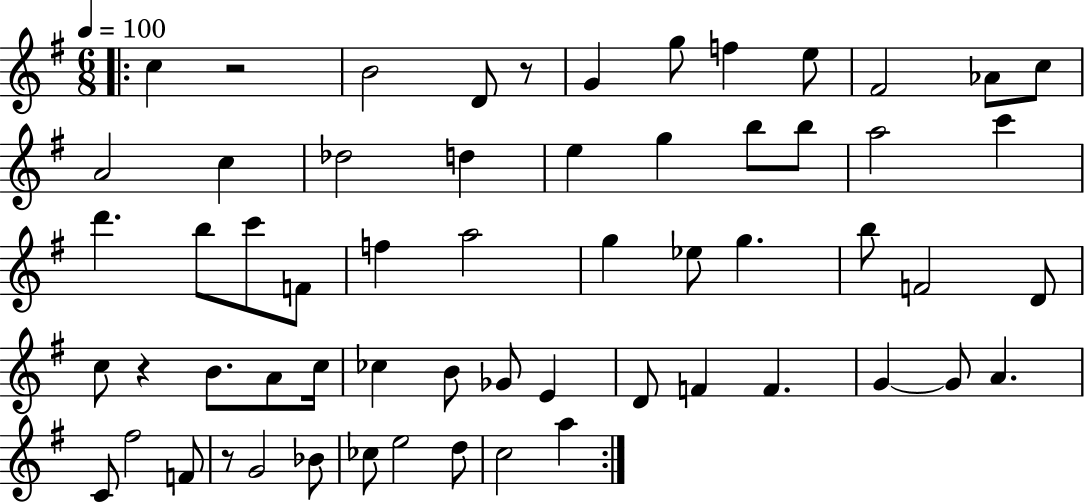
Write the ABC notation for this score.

X:1
T:
M:6/8
L:1/8
Q:1/4=100
K:G
|: c2 z4 | B4 D z | G2 g =f2 e | F4 _A c |
A4 c2 | _d4 =d2 | e2 g2 b b | a4 c'2 |
d'3 b c' =F | =f2 a4 | g2 _e g3 | b =F4 D |
c z2 B3/2 A c/2 | _c2 B _G E2 | D =F2 =F3 | G2- G A3 |
C f4 =F | z G4 _B | _c e4 d | c4 a2 :|